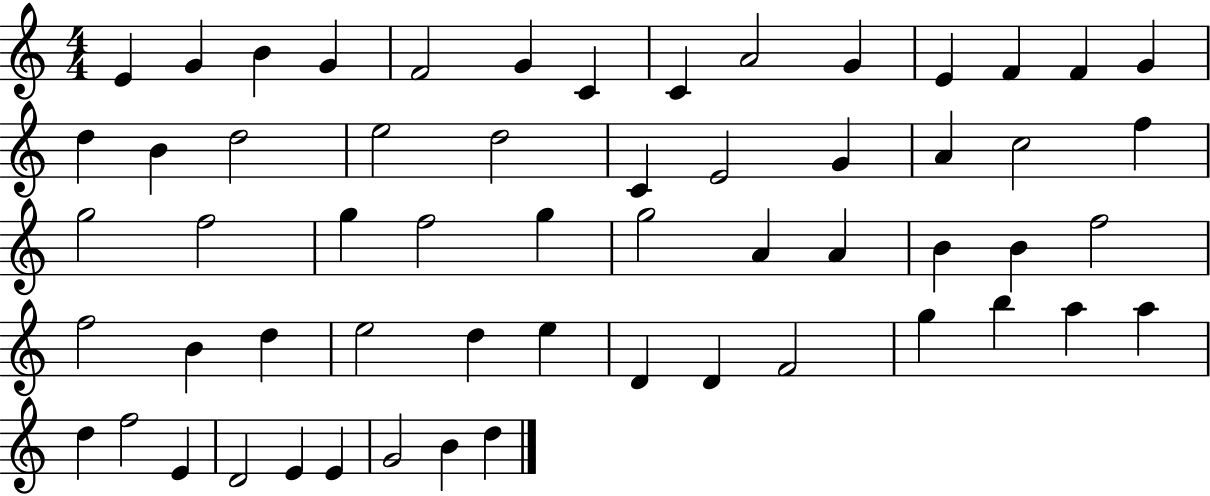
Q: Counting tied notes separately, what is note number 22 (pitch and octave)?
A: G4